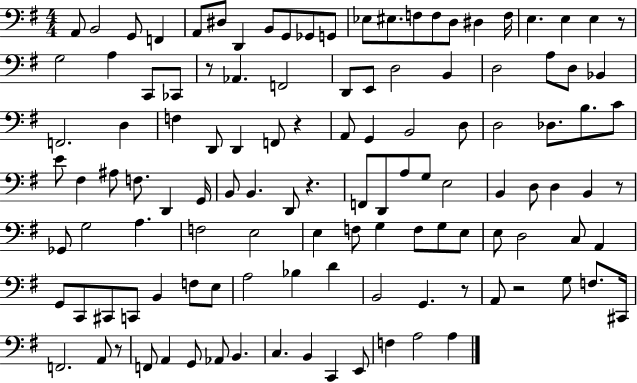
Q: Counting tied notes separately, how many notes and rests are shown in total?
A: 120